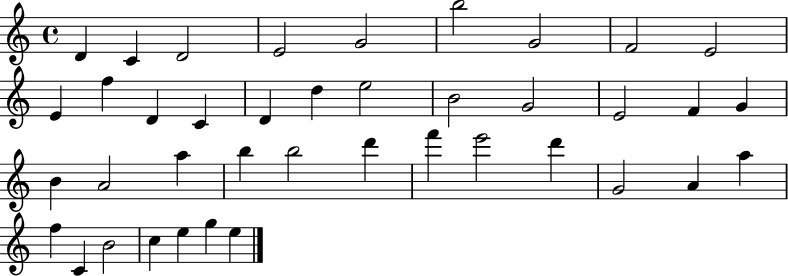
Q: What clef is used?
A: treble